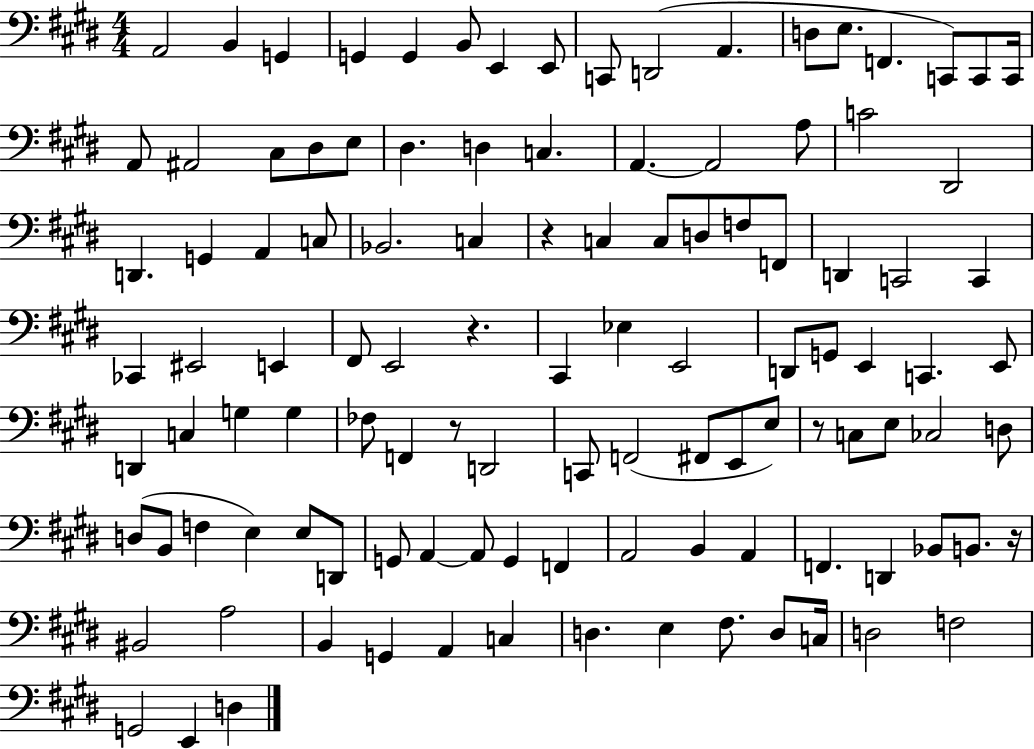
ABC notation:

X:1
T:
M:4/4
L:1/8
K:E clef=bass
A,,4 B,,2 =G,,2 | =G,,2 =G,,2 B,, E,,2 E,, | =C,, (=D,,4 A,,3 | =D, E,3/2 =F,,3 =C,,) =C,, =C,,/2 |
A,, ^A,,4 C, D, E, | D,3 =D,2 =C,3 | A,,3- A,,4 A, | =C4 D,,4 |
=D,,3 =G,,2 A,,2 =C, | _B,,6 =C,2 | z2 =C,2 =C, =D, =F, =F,, | =D,,2 =C,,4 =C,,2 |
_C,,2 ^E,,4 =E,,2 | F,, E,,4 z3 | C,,2 _E,2 =E,,4 | =D,, =G,, E,,2 =C,,3 E,, |
=D,,2 =C,2 =G,2 =G,2 | _F, =F,,2 z =D,,4 | =C,, (=F,,4 ^F,, E,, E,) | z =C, E, _C,4 =D, |
(=D, B,, =F,2 E,2) E, =D,, | =G,, A,,2- A,, =G,,2 =F,,2 | A,,4 B,,2 A,,2 | =F,,3 =D,,2 _B,, =B,,3/2 z/2 |
^B,,4 A,4 | B,,2 =G,,2 A,,2 =C,2 | =D,3 E,2 F,3/2 =D, =C,/2 | =D,4 =F,4 |
=G,,4 E,,2 =D,2 |]